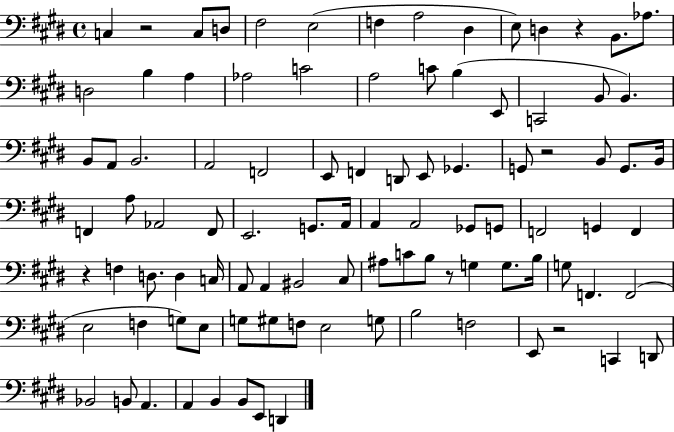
X:1
T:
M:C
L:1/8
K:E clef=bass
=C,2 z4 =C, =D, | F,4 (E,4 | =F,2 A,4 D,2 | E,) =D,2 z2 B,,3/2 _A,3/2 |
=D,4 B,2 A,2 | _A,4 =C4 | A,4 =C (B,2 E,, | =C,,4 B,, B,,3) |
B,, A,, B,,6 | A,,4 =F,,4 | E,, =F,,2 =D,, E,, _G,,3 | =G,, z4 B,, =G,,3/2 B,,/2 |
=F,,2 A, _A,,4 =F,, | E,,6 =G,,3/2 A,,/2 | A,,2 A,,4 _G,, =G,, | =F,,4 =G,,2 =F,,2 |
z2 =F,2 =D,3/2 =D,2 =C,/2 | A,, A,,2 ^B,,4 C, | ^A, =C B, z =G,2 =G,3/2 B,/2 | =G, =F,,3 (=F,,4 |
E,4 =F,2 =G,) E, | =G, ^G, =F, E,4 =G, | B,4 =F,4 | E,, z4 =C,,2 =D,, |
_B,,4 =B,, A,,3 | A,,2 B,,2 B,, E,, =D,,2 |]